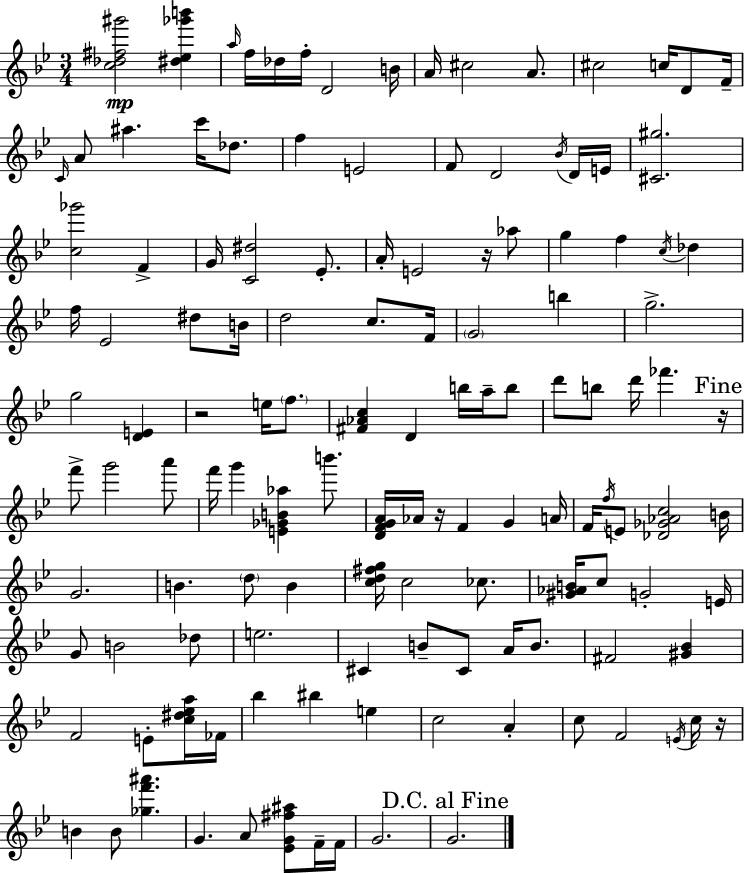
[C5,Db5,F#5,G#6]/h [D#5,Eb5,Gb6,B6]/q {A5/s} F5/s Db5/s F5/s D4/h B4/s A4/s C#5/h A4/e. C#5/h C5/s D4/e F4/s {C4/s} A4/e A#5/q. C6/s Db5/e. F5/q E4/h F4/e D4/h {Bb4/s} D4/s E4/s [C#4,G#5]/h. [C5,Gb6]/h F4/q G4/s [C4,D#5]/h Eb4/e. A4/s E4/h R/s Ab5/e G5/q F5/q {C5/s} Db5/q F5/s Eb4/h D#5/e B4/s D5/h C5/e. F4/s G4/h B5/q G5/h. G5/h [D4,E4]/q R/h E5/s F5/e. [F#4,Ab4,C5]/q D4/q B5/s A5/s B5/e D6/e B5/e D6/s Fb6/q. R/s F6/e G6/h A6/e F6/s G6/q [E4,Gb4,B4,Ab5]/q B6/e. [D4,F4,G4,A4]/s Ab4/s R/s F4/q G4/q A4/s F4/s {F5/s} E4/e [Db4,Gb4,Ab4,C5]/h B4/s G4/h. B4/q. D5/e B4/q [C5,D5,F#5,G5]/s C5/h Cb5/e. [G#4,Ab4,B4]/s C5/e G4/h E4/s G4/e B4/h Db5/e E5/h. C#4/q B4/e C#4/e A4/s B4/e. F#4/h [G#4,Bb4]/q F4/h E4/e [C5,D#5,Eb5,A5]/s Fb4/s Bb5/q B#5/q E5/q C5/h A4/q C5/e F4/h {E4/s} C5/s R/s B4/q B4/e [Gb5,F6,A#6]/q. G4/q. A4/e [Eb4,G4,F#5,A#5]/e F4/s F4/s G4/h. G4/h.